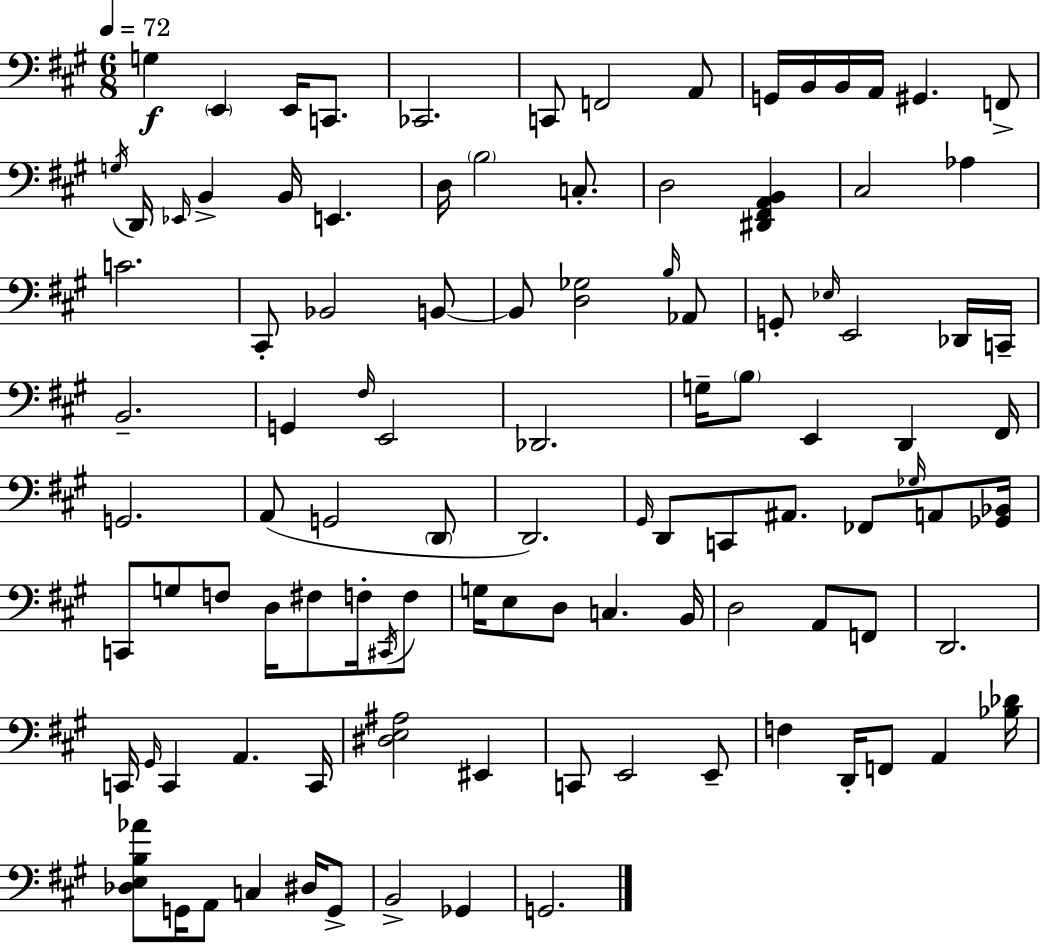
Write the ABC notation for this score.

X:1
T:
M:6/8
L:1/8
Q:1/4=72
K:A clef=bass
!f!=G,2 E,,2 E,,/2 =C,,3/2 | _C,,6 | =C,, =F,,4 A,, | =G,,/2 B,,/2 B,,/2 A,,/2 ^G,,3 !accent!=F,, |
{/=G,/2} D,,/2 {_E,,/2} !accent!B,,2 B,,/2 =E,,3 | D,/2 B,4 .=C,3/2 | D,4 [^D,,F,,A,,B,,]2 | C,4 _A,2 |
=C6 | .C,, _B,,4 =B,,- | B,, [D,_G,]4 {B,/2} _A,, | .=G,, {_E,/2} =E,,4 _D,,/2 !tenuto!=C,,/2 |
!tenuto!B,,6 | =G,,2 {F,/2} E,,4 | _D,,6 | !tenuto!=G,/2 B, E,,2 D,,2 F,,/2 |
=G,,6 | (A,, =G,,4 D,, | D,,6) | {G,,/2} D,, =C,, ^A,,3/2 _F,, {_G,/2} =A,, [_G,,_B,,]/2 |
=C,, =G, =F, D,/2 ^F, .=F,/2 {/^C,,/2} =F, | =G,/2 E, D, =C,3 B,,/2 | D,4 A,, =F,, | D,,6 |
=C,,/2 {G,,/2} =C,,2 A,,3 =C,,/2 | [^D,E,^A,]4 ^E,,2 | =C,, E,,4 !tenuto!E,, | =F,2 .D,,/2 =F,, A,,2 [_B,_D]/2 |
[_D,E,B,_A] =G,,/2 =A,, =C,2 ^D,/2 !accent!=G,, | !accent!B,,4 _G,,2 | =G,,6 |]